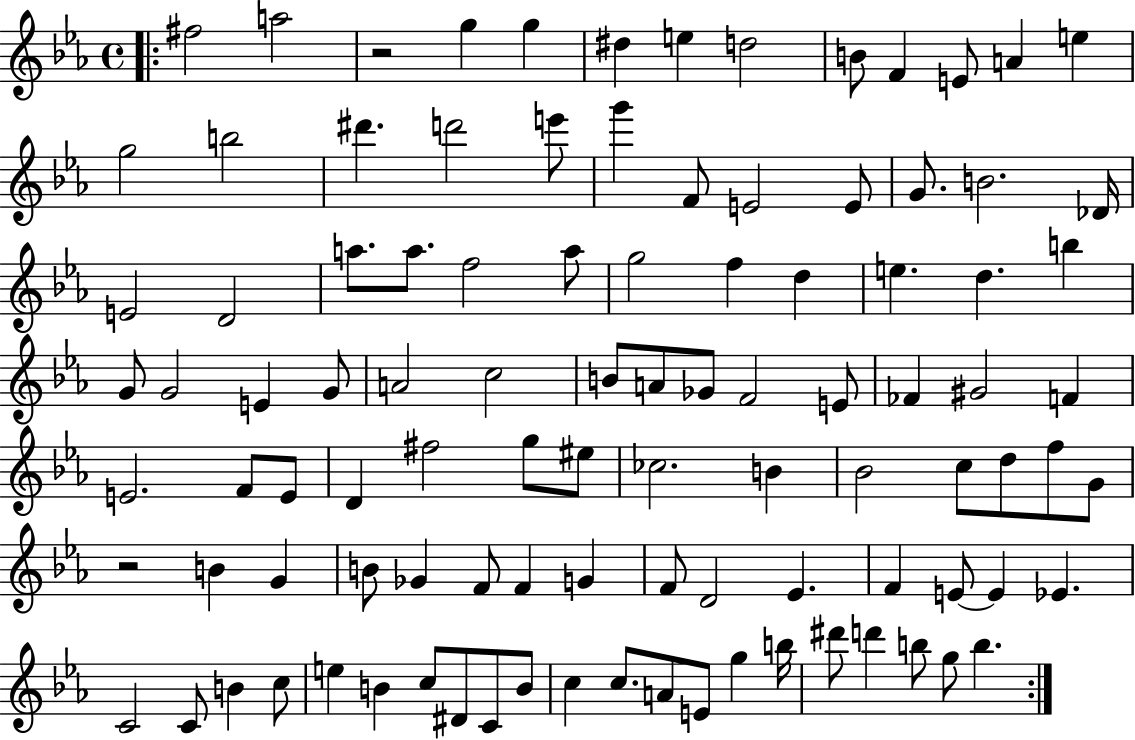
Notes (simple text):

F#5/h A5/h R/h G5/q G5/q D#5/q E5/q D5/h B4/e F4/q E4/e A4/q E5/q G5/h B5/h D#6/q. D6/h E6/e G6/q F4/e E4/h E4/e G4/e. B4/h. Db4/s E4/h D4/h A5/e. A5/e. F5/h A5/e G5/h F5/q D5/q E5/q. D5/q. B5/q G4/e G4/h E4/q G4/e A4/h C5/h B4/e A4/e Gb4/e F4/h E4/e Fb4/q G#4/h F4/q E4/h. F4/e E4/e D4/q F#5/h G5/e E#5/e Cb5/h. B4/q Bb4/h C5/e D5/e F5/e G4/e R/h B4/q G4/q B4/e Gb4/q F4/e F4/q G4/q F4/e D4/h Eb4/q. F4/q E4/e E4/q Eb4/q. C4/h C4/e B4/q C5/e E5/q B4/q C5/e D#4/e C4/e B4/e C5/q C5/e. A4/e E4/e G5/q B5/s D#6/e D6/q B5/e G5/e B5/q.